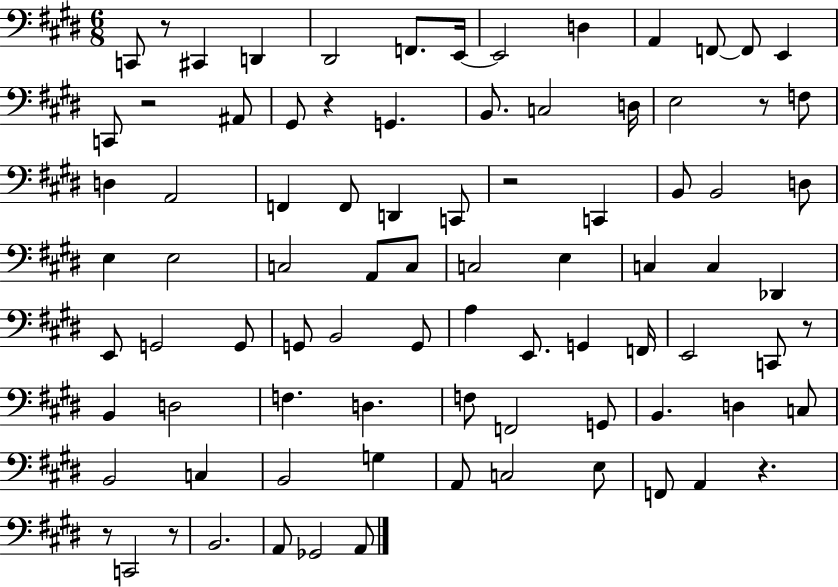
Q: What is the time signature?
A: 6/8